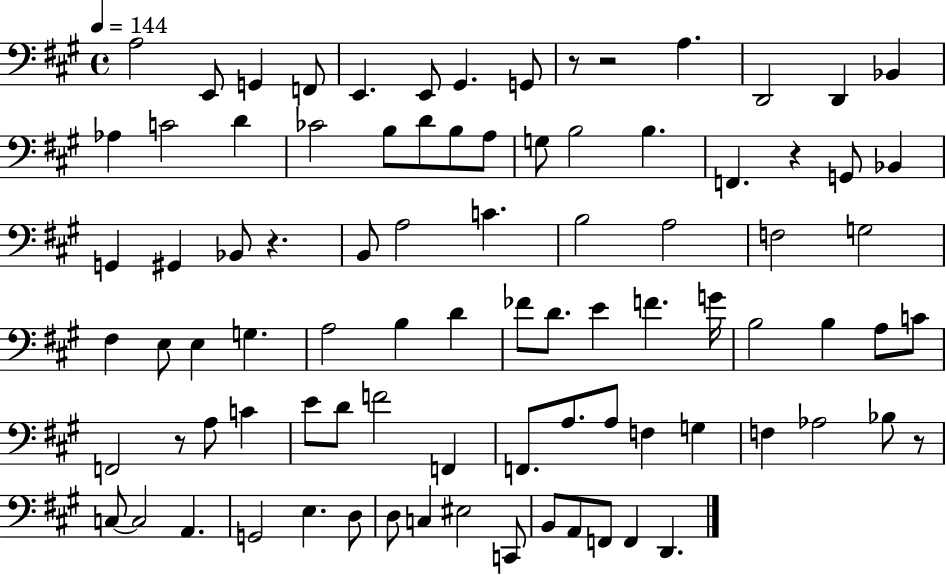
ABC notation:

X:1
T:
M:C
L:1/8
Q:1/4=144
K:A clef=bass
A,4 E,, =G,,2 =F,, | E,,3 E,, G,,3 =G,, | z z4 A,3 | D,,4 D,,2 _B,,2 |
_A,2 =C4 D2 | _C4 B, D B, A, | =G, B,4 B,3 | =F,,3 z2 =G,, _B,,2 |
=G,,2 ^G,,2 _B,, z3 | B,, A,4 =C3 | B,4 A,4 | =F,4 =G,4 |
F,2 E, E,2 =G,3 | A,4 B,2 D2 | _F D3/2 E2 =F3 =G/2 | B,4 B,2 A, =C |
=F,,4 z A, =C2 | E D =F4 =F,,2 | =F,,3/2 A,3/2 A, =F,2 =G,2 | =F,2 _A,4 _B, z |
=C,- =C,4 A,,3 | =G,,4 E,3 D, | D, =C,2 ^E,4 =C,, | B,, A,, =F,, =F,,2 D,,3 |]